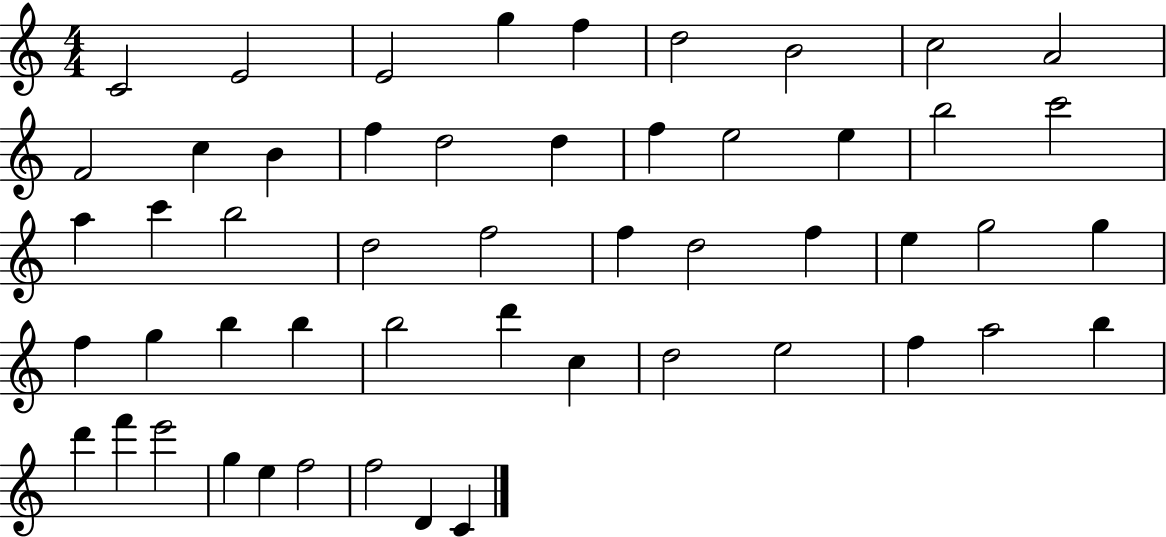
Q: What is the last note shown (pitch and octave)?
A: C4